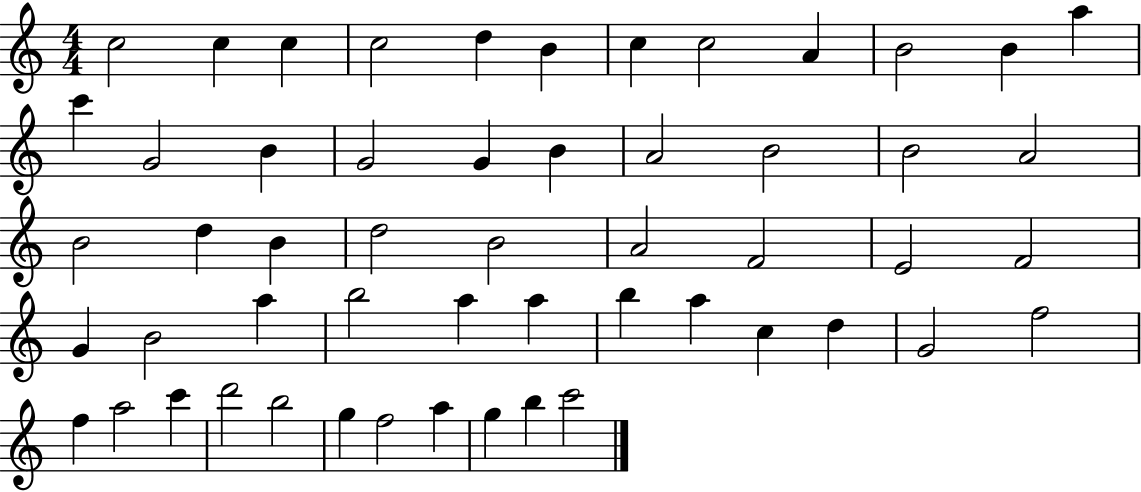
{
  \clef treble
  \numericTimeSignature
  \time 4/4
  \key c \major
  c''2 c''4 c''4 | c''2 d''4 b'4 | c''4 c''2 a'4 | b'2 b'4 a''4 | \break c'''4 g'2 b'4 | g'2 g'4 b'4 | a'2 b'2 | b'2 a'2 | \break b'2 d''4 b'4 | d''2 b'2 | a'2 f'2 | e'2 f'2 | \break g'4 b'2 a''4 | b''2 a''4 a''4 | b''4 a''4 c''4 d''4 | g'2 f''2 | \break f''4 a''2 c'''4 | d'''2 b''2 | g''4 f''2 a''4 | g''4 b''4 c'''2 | \break \bar "|."
}